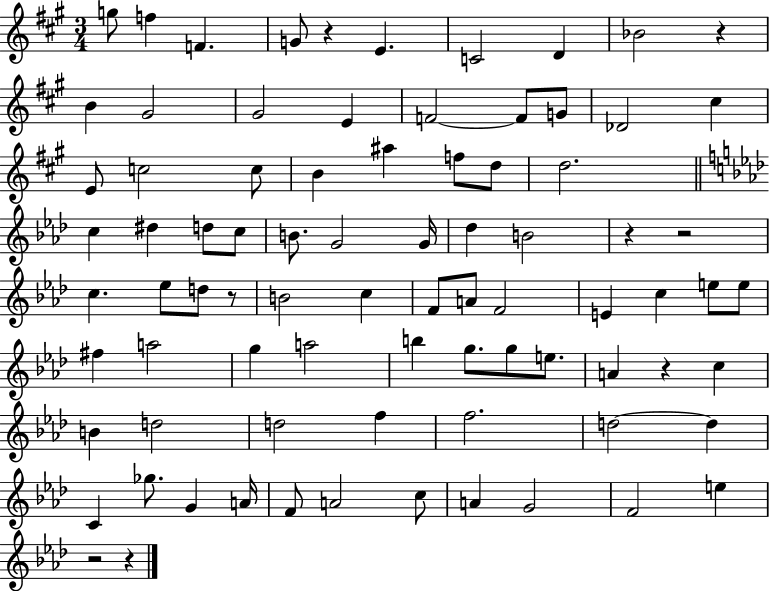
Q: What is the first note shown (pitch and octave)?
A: G5